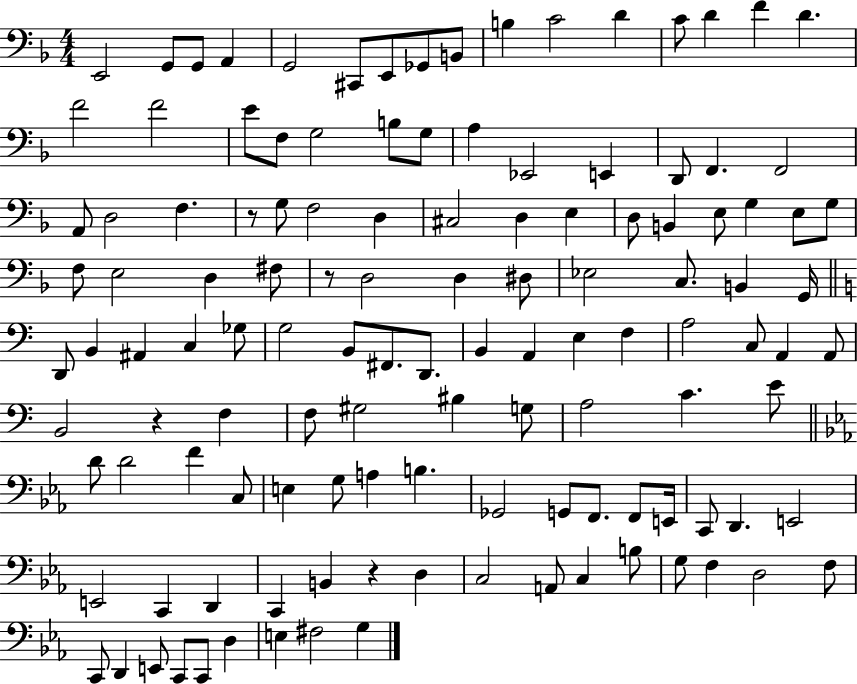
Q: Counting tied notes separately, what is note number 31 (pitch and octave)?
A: D3